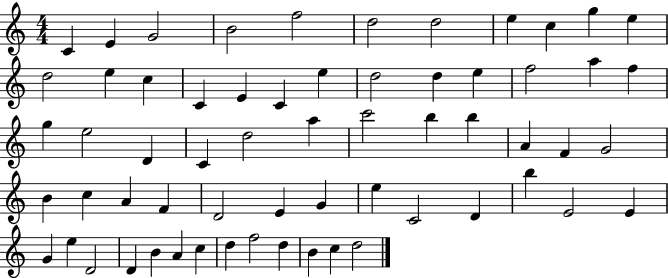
C4/q E4/q G4/h B4/h F5/h D5/h D5/h E5/q C5/q G5/q E5/q D5/h E5/q C5/q C4/q E4/q C4/q E5/q D5/h D5/q E5/q F5/h A5/q F5/q G5/q E5/h D4/q C4/q D5/h A5/q C6/h B5/q B5/q A4/q F4/q G4/h B4/q C5/q A4/q F4/q D4/h E4/q G4/q E5/q C4/h D4/q B5/q E4/h E4/q G4/q E5/q D4/h D4/q B4/q A4/q C5/q D5/q F5/h D5/q B4/q C5/q D5/h